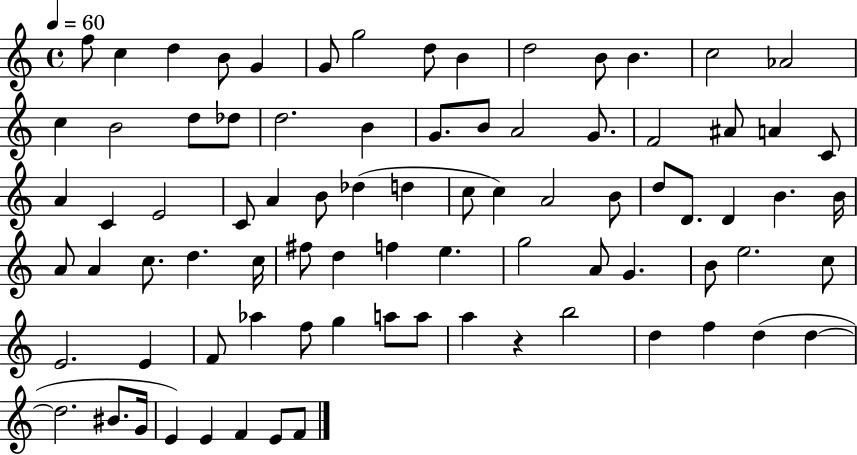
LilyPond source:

{
  \clef treble
  \time 4/4
  \defaultTimeSignature
  \key c \major
  \tempo 4 = 60
  f''8 c''4 d''4 b'8 g'4 | g'8 g''2 d''8 b'4 | d''2 b'8 b'4. | c''2 aes'2 | \break c''4 b'2 d''8 des''8 | d''2. b'4 | g'8. b'8 a'2 g'8. | f'2 ais'8 a'4 c'8 | \break a'4 c'4 e'2 | c'8 a'4 b'8 des''4( d''4 | c''8 c''4) a'2 b'8 | d''8 d'8. d'4 b'4. b'16 | \break a'8 a'4 c''8. d''4. c''16 | fis''8 d''4 f''4 e''4. | g''2 a'8 g'4. | b'8 e''2. c''8 | \break e'2. e'4 | f'8 aes''4 f''8 g''4 a''8 a''8 | a''4 r4 b''2 | d''4 f''4 d''4( d''4~ | \break d''2. bis'8. g'16 | e'4) e'4 f'4 e'8 f'8 | \bar "|."
}